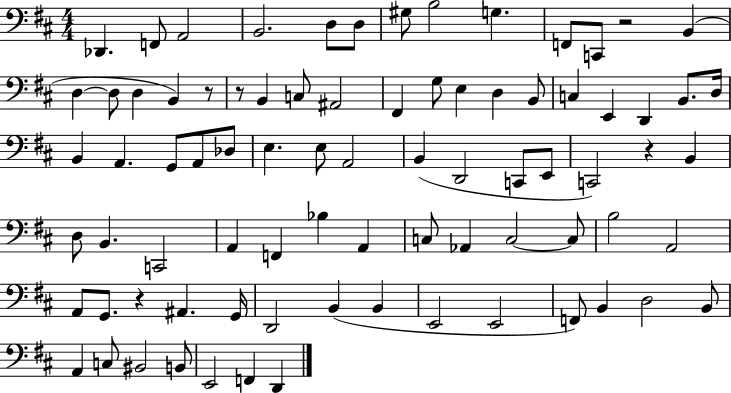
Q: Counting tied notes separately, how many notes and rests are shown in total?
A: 81